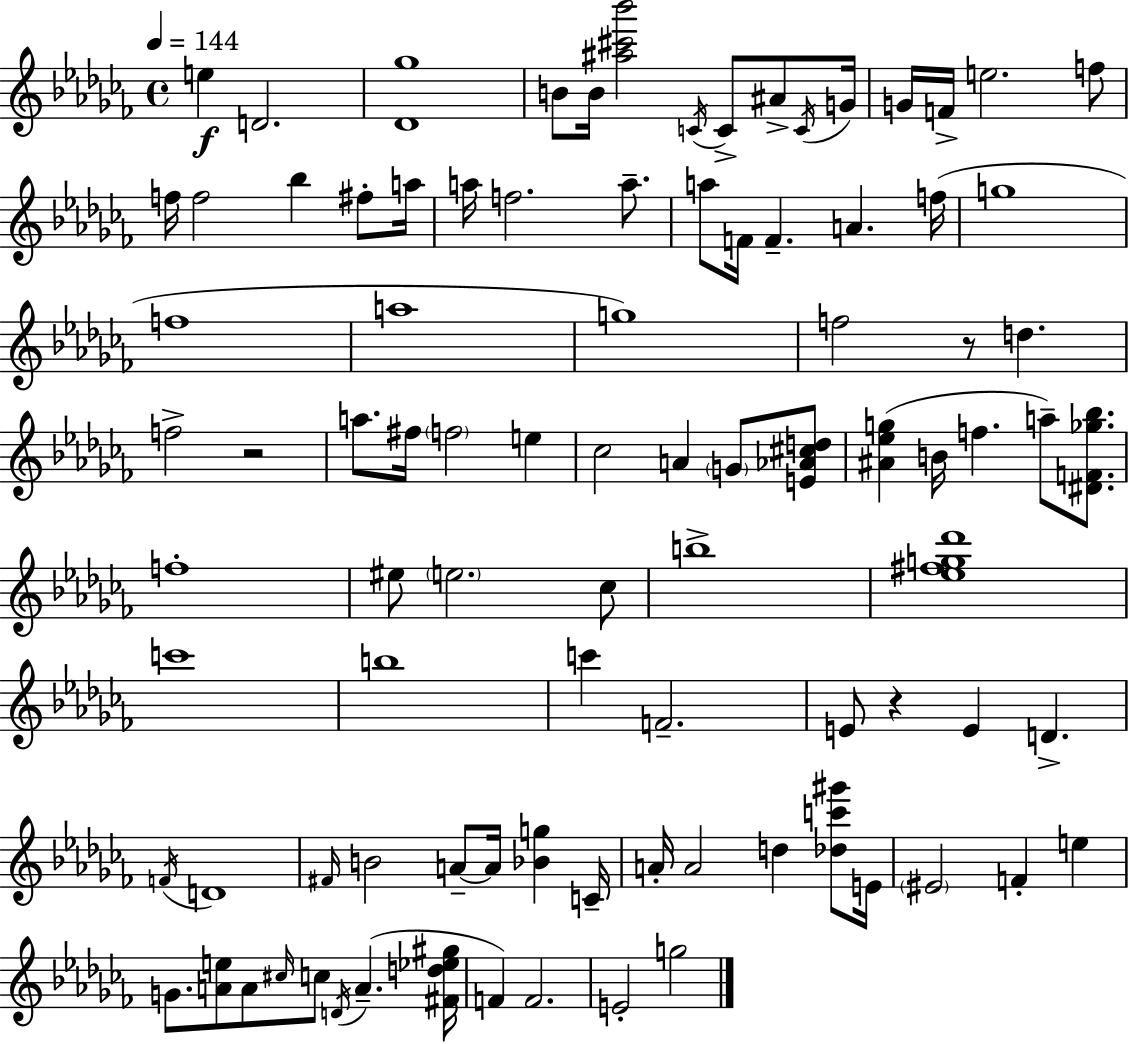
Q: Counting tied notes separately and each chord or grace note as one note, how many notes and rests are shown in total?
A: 92